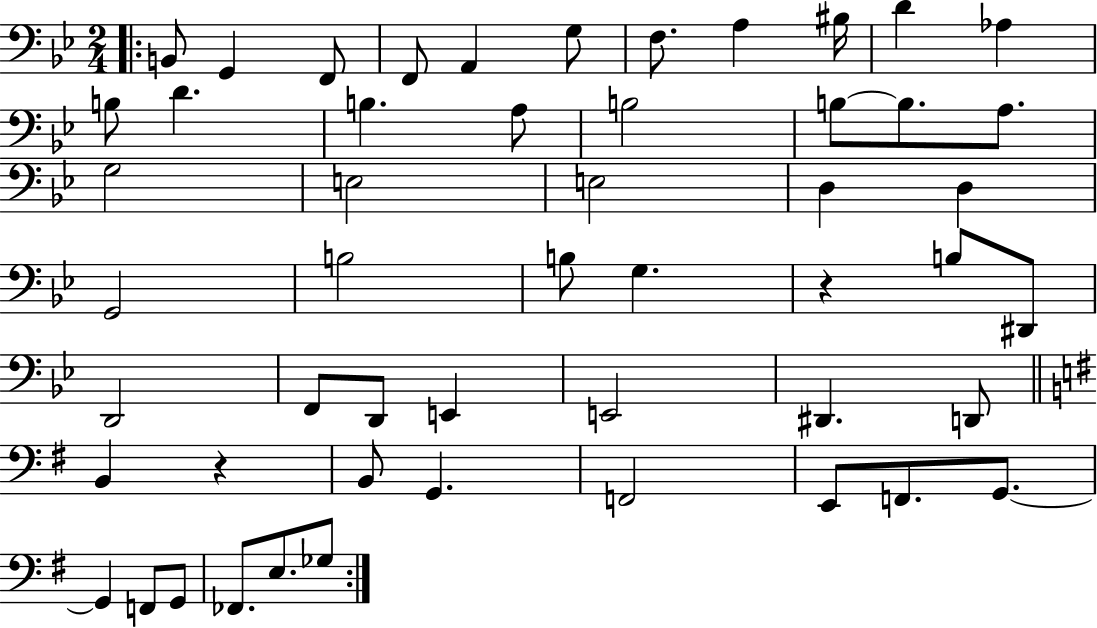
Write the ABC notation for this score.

X:1
T:
M:2/4
L:1/8
K:Bb clef=bass
|: =B,, G,,2 F,, | F,, A,,2 G, | F,3/2 A,2 ^B,/2 | D2 _A,2 |
=B, D3 | =B,3 A, | =B,4 | =B,- =B,3/2 A,3/2 |
G,4 | =E,4 | =E,4 | D,2 D,2 |
G,,4 | =B,4 | =B, G,3 | z2 =B, ^D,, |
D,,4 | F,, D,, =E,,2 | =E,,4 | ^D,,3 =D,, ||
K:G clef=bass
B,,2 z2 | B,, G,,3 | =F,,4 | E,, =F,,3/2 G,,3/2- |
G,,2 =F,, G,, | _F,,3/2 E,3/2 _G, :|